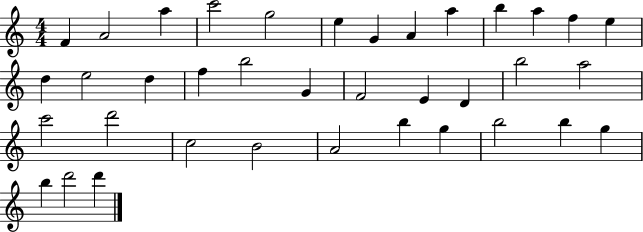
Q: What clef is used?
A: treble